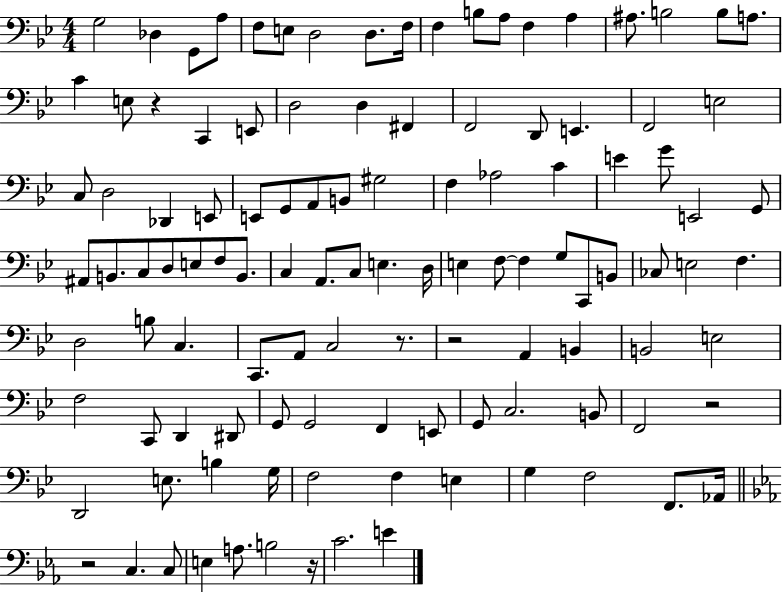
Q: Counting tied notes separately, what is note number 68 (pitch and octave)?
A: D3